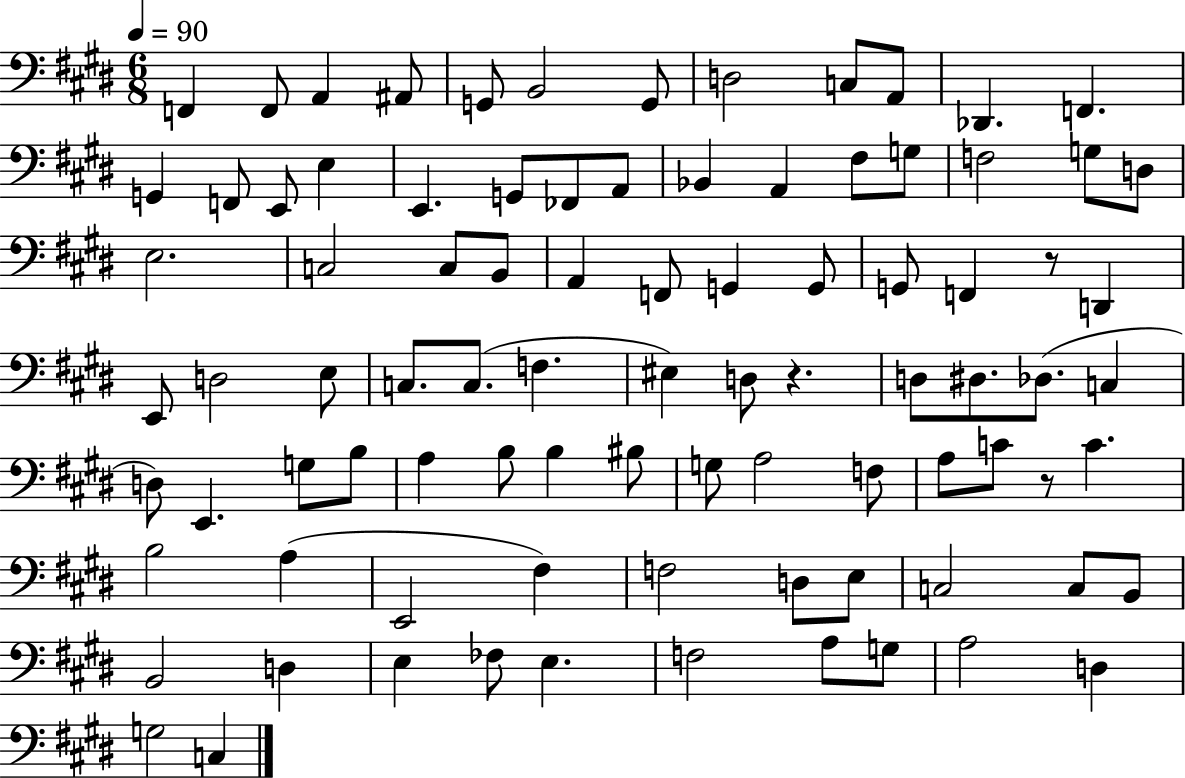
{
  \clef bass
  \numericTimeSignature
  \time 6/8
  \key e \major
  \tempo 4 = 90
  f,4 f,8 a,4 ais,8 | g,8 b,2 g,8 | d2 c8 a,8 | des,4. f,4. | \break g,4 f,8 e,8 e4 | e,4. g,8 fes,8 a,8 | bes,4 a,4 fis8 g8 | f2 g8 d8 | \break e2. | c2 c8 b,8 | a,4 f,8 g,4 g,8 | g,8 f,4 r8 d,4 | \break e,8 d2 e8 | c8. c8.( f4. | eis4) d8 r4. | d8 dis8. des8.( c4 | \break d8) e,4. g8 b8 | a4 b8 b4 bis8 | g8 a2 f8 | a8 c'8 r8 c'4. | \break b2 a4( | e,2 fis4) | f2 d8 e8 | c2 c8 b,8 | \break b,2 d4 | e4 fes8 e4. | f2 a8 g8 | a2 d4 | \break g2 c4 | \bar "|."
}